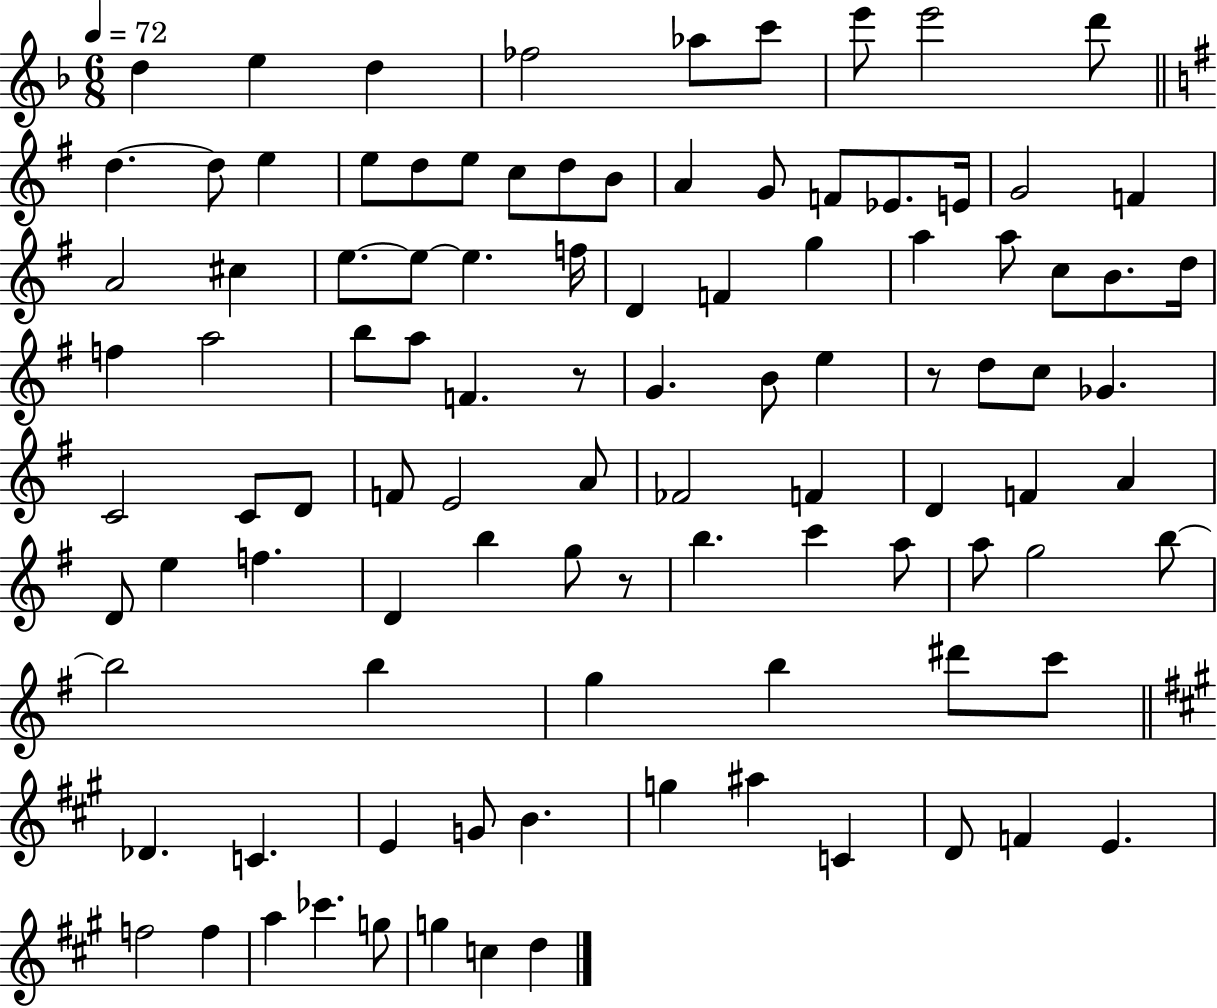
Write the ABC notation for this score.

X:1
T:
M:6/8
L:1/8
Q:1/4=72
K:F
d2 e2 d2 | _f4 _a c' | e' e'4 d' ||
K:G
d3- d e2 | e d e c d B | A2 G =F _E3/2 =E/2 | G4 =F2 |
A4 ^c2 | e3/2- e- e3 =f/2 | D2 =F2 g2 | a2 a c B3/2 d/2 |
=f2 a4 | b a =F3 z | G3 B e2 | z d c _G3 |
C4 C D | =F E4 A | _F4 =F2 | D2 =F2 A2 |
D e2 =f3 | D2 b2 g z | b3 c'2 a | a g4 b- |
b4 b2 | g2 b2 ^d' c' ||
K:A
_D3 =C3 | E2 =G B3 | =g2 ^a2 =C2 | D =F2 E3 |
=f4 =f2 | a2 _c'3 =g | =g2 =c2 d2 |]